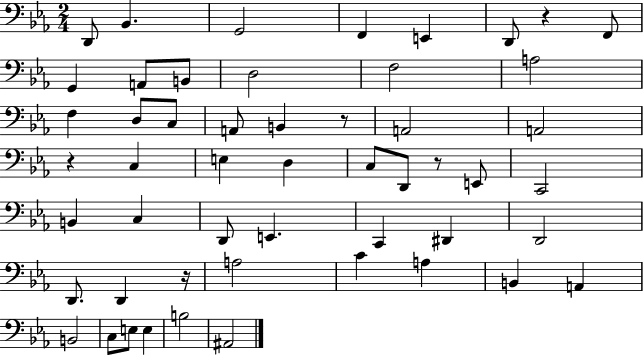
D2/e Bb2/q. G2/h F2/q E2/q D2/e R/q F2/e G2/q A2/e B2/e D3/h F3/h A3/h F3/q D3/e C3/e A2/e B2/q R/e A2/h A2/h R/q C3/q E3/q D3/q C3/e D2/e R/e E2/e C2/h B2/q C3/q D2/e E2/q. C2/q D#2/q D2/h D2/e. D2/q R/s A3/h C4/q A3/q B2/q A2/q B2/h C3/e E3/e E3/q B3/h A#2/h